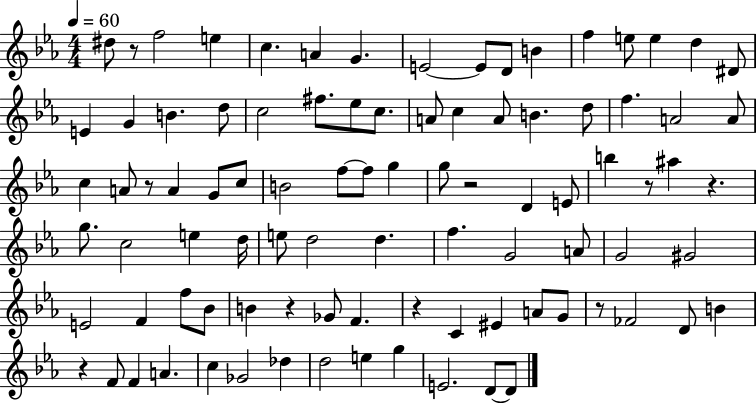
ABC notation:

X:1
T:
M:4/4
L:1/8
Q:1/4=60
K:Eb
^d z f4 =e2 | c3 =A2 G3 | =E4- =E D =B2 | f2 =e =e2 d2 ^D |
=E2 G2 =B3 d | c4 ^f3/2 e c3/2 | =A c2 =A =B3 d | f3 =A4 =A |
c2 =A z =A2 G c | =B4 f- f g2 | g z4 D2 =E | =b2 z ^a2 z3 |
g3/2 c4 =e2 d/2 | =e d4 d3 | f3 G4 =A | G4 ^G4 |
=E4 F2 f B | =B2 z2 _G F3 | z2 C2 ^E2 =A G | z _F4 D =B2 |
z2 F F2 =A3 | c2 _G4 _d2 | d4 =e2 g2 | =E6 D- D |]